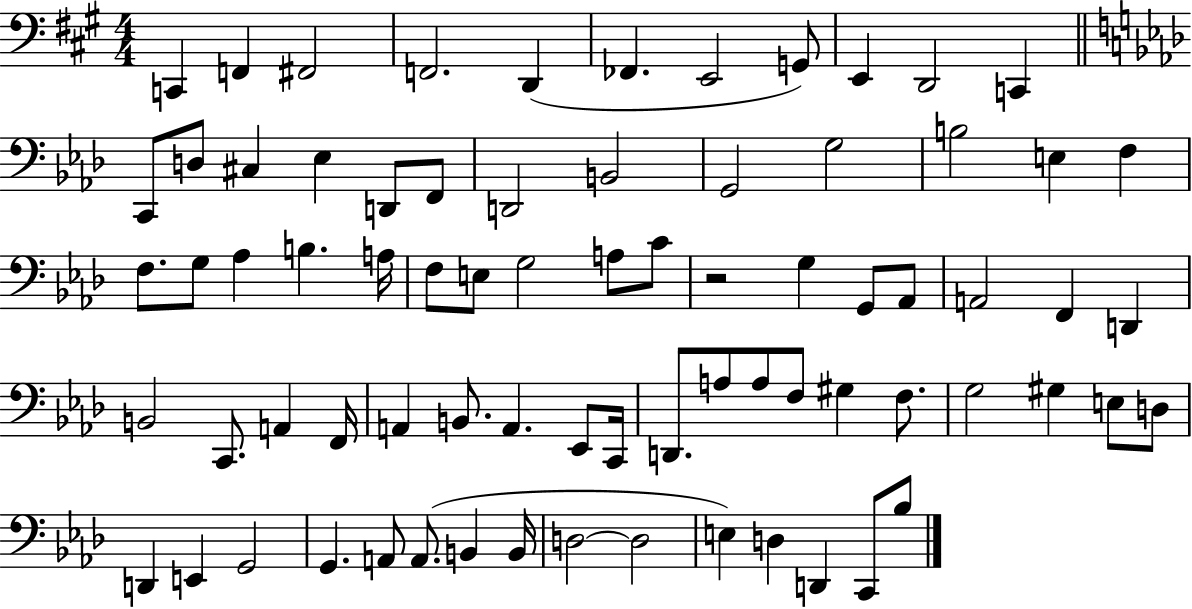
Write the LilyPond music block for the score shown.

{
  \clef bass
  \numericTimeSignature
  \time 4/4
  \key a \major
  c,4 f,4 fis,2 | f,2. d,4( | fes,4. e,2 g,8) | e,4 d,2 c,4 | \break \bar "||" \break \key aes \major c,8 d8 cis4 ees4 d,8 f,8 | d,2 b,2 | g,2 g2 | b2 e4 f4 | \break f8. g8 aes4 b4. a16 | f8 e8 g2 a8 c'8 | r2 g4 g,8 aes,8 | a,2 f,4 d,4 | \break b,2 c,8. a,4 f,16 | a,4 b,8. a,4. ees,8 c,16 | d,8. a8 a8 f8 gis4 f8. | g2 gis4 e8 d8 | \break d,4 e,4 g,2 | g,4. a,8 a,8.( b,4 b,16 | d2~ d2 | e4) d4 d,4 c,8 bes8 | \break \bar "|."
}